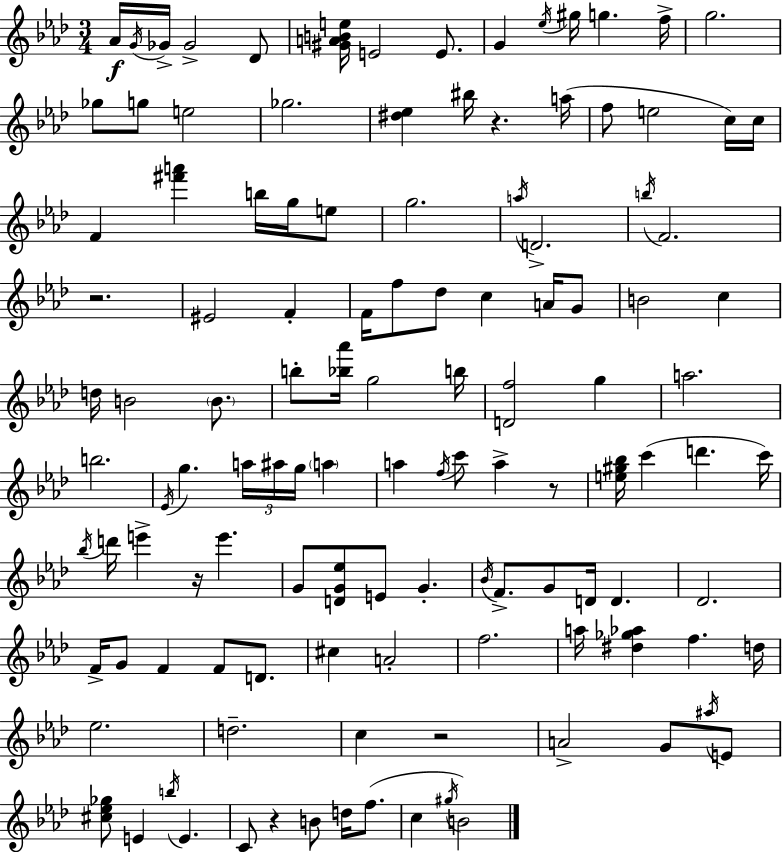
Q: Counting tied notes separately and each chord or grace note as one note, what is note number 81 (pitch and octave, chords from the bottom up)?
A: G4